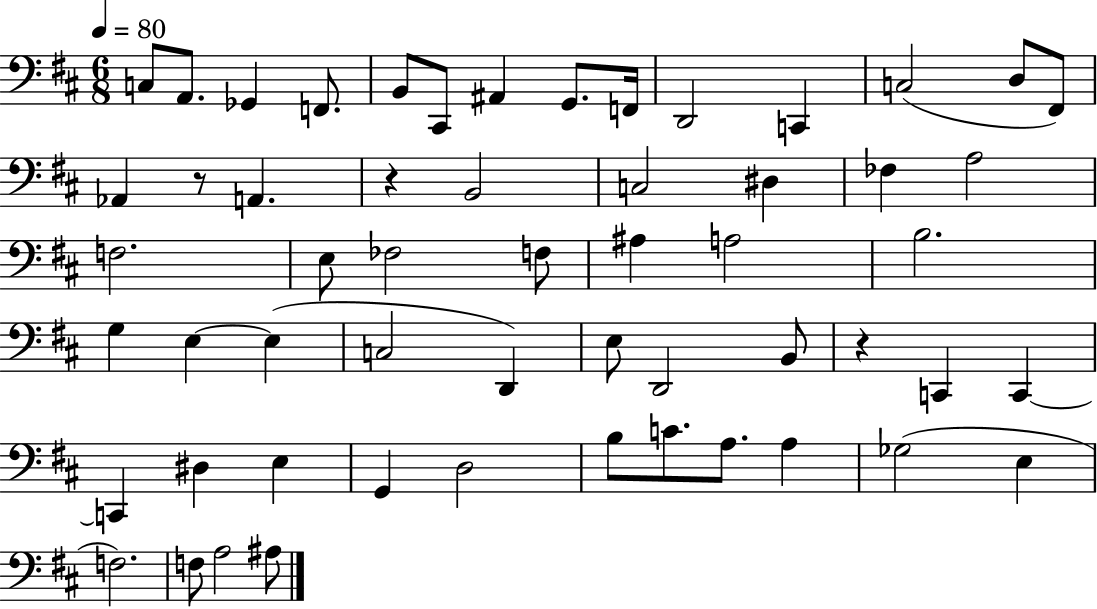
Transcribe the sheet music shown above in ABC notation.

X:1
T:
M:6/8
L:1/8
Q:1/4=80
K:D clef=bass
=C, A,,3/2 _G,,2 =F,,3/2 | B,, C,, ^A,,2 G,,3/2 =F,,/2 | D,,4 =C,,2 | (=C,4 D, F,,) |
_A,,2 z =A,,3 | z2 B,,4 | =C,4 ^D,2 | _F,2 A,4 |
=F,6 | E, _F,4 =F, | ^A,2 =A,4 | B,6 |
G,2 E,2- (E,2 | =C,4 D,,2) | E, D,,4 B,, | z2 =C,,2 =C,,2- |
=C,,2 ^D,2 E,2 | G,,2 D,4 | B, =C3/2 A,3/2 A,2 | (_G,4 E,2 |
=F,6) | =F, A,4 ^A, |]